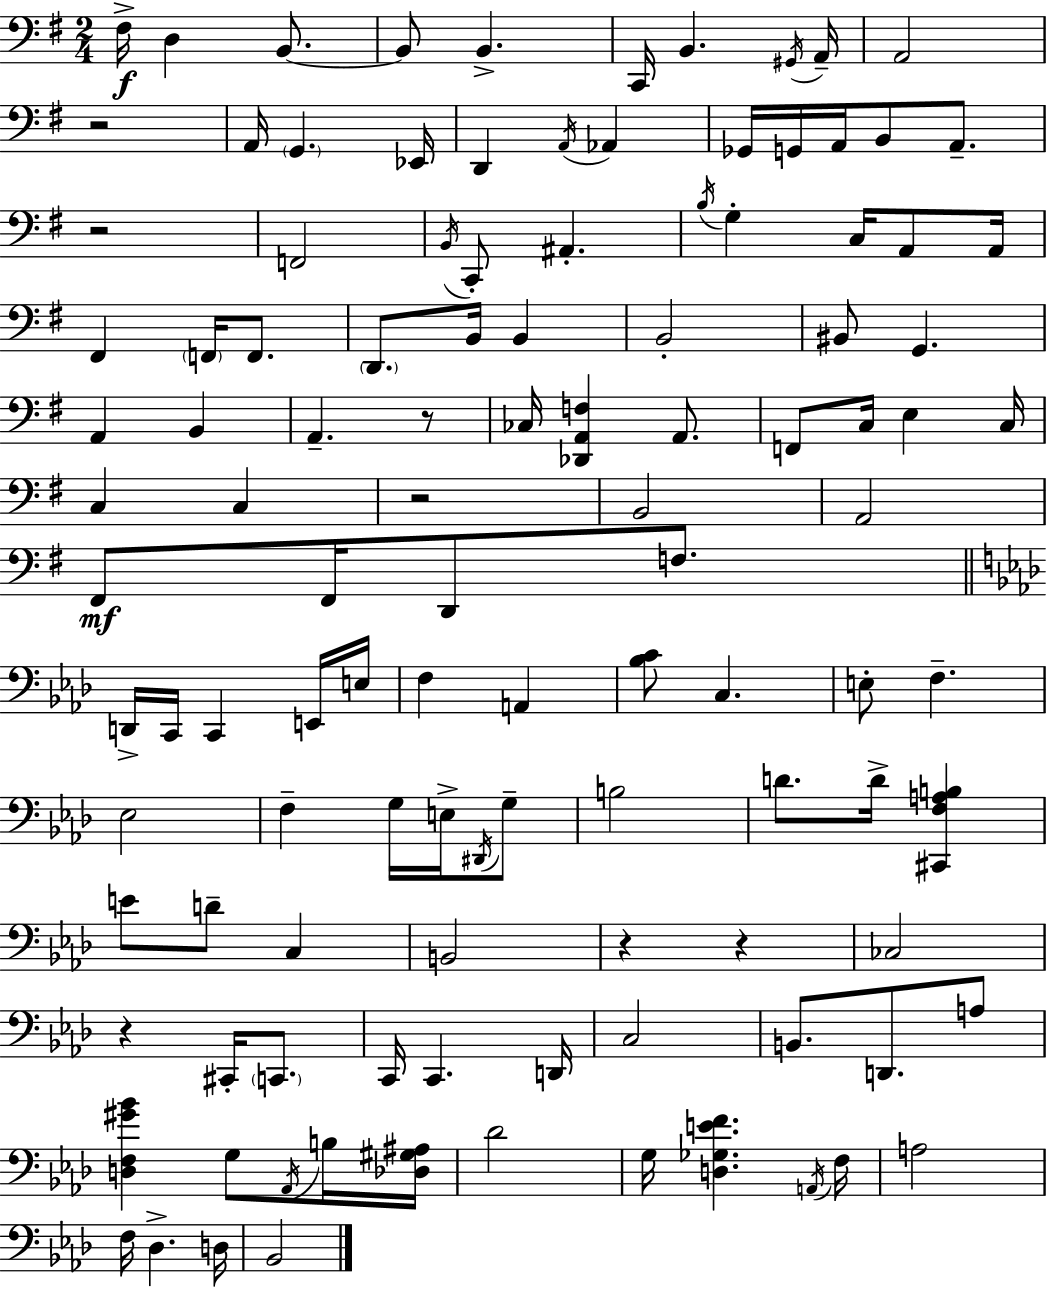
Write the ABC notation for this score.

X:1
T:
M:2/4
L:1/8
K:Em clef=bass
!f!!accent!F,/2 D,2 B,,3/2- | B,, !accent!B,,3 | C,,/2 B,,3 {/^G,,/2} !tenuto!A,,/2 | A,,4 |
z4 | A,,/2 G,,3 _E,,/2 | D,,2 {/A,,/2} _A,,2 | _G,,/2 =G,,/2 A,,/2 B,, !tenuto!A,,3/2 |
z4 | =F,,4 | {/B,,/2} .C,, .^A,,3 | {/B,/2} .G,2 C,/2 A,, A,,/2 |
F,,2 =F,,/2 =F,,3/2 | D,,3/2 B,,/2 B,,2 | .B,,4 | ^B,, G,,3 |
A,,2 B,,2 | !tenuto!A,,3 z | _C,/2 [_D,,A,,=F,]2 A,,3/2 | =F,, C,/2 E,2 C,/2 |
C,2 C,2 | z4 | B,,4 | A,,4 |
!mf!F,, F,,/2 D,, =F,3/2 ||
K:Ab clef=bass
!accent!=D,,/2 C,,/2 C,,2 =E,,/2 =E,/2 | F,2 =A,,2 | [B,C] C,3 | .=E, !tenuto!F,3 |
E,4 | !tenuto!F,2 G,/2 !accent!=E,/2 {/^D,,/2} !tenuto!G, | =B,4 | =D3/2 !accent!=D/2 [^C,,F,=A,=B,]2 |
=E !tenuto!=D C,2 | =B,,4 | z2 z2 | _C,4 |
z2 .^C,,/2 =C,,3/2 | C,,/2 C,,3 =D,,/2 | C,4 | =B,,3/2 =D,,3/2 =A, |
[=D,F,^GB]2 =G, {/A,,/2} =B,/2 [_D,^G,^A,]/2 | D4 | G,/2 [=D,_G,=EF]3 {/=A,,/2} F,/2 | =A,4 |
F,/2 !accent!D,3 =D,/2 | B,,4 |]